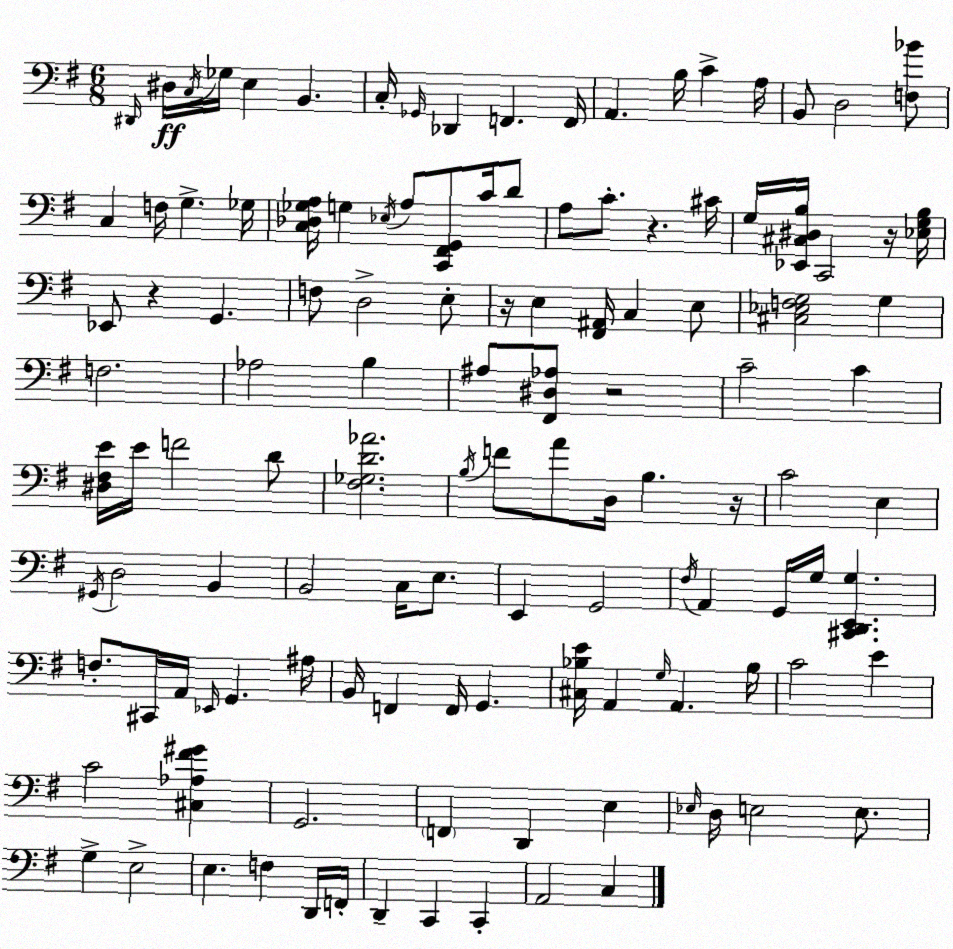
X:1
T:
M:6/8
L:1/8
K:G clef=bass
{^D,,/2} !ff!^D,/2 {/C,/2} _G,/2 E,2 B,,3 | .C,/2 {_G,,/2} _D,,2 =F,,3 =F,,/2 | A,,3 B,/2 !accent!C2 A,/2 | B,, D,4 [=F,_B] |
C,2 =F,/2 !accent!G,3 _G,/2 | [C,_D,_G,A,]/2 =G,2 {/_E,/2} A, [C,,F,,=G,,] C/2 =D | A, .C3/2 z3 ^C/2 | G,/2 [_E,,^C,^D,B,]/2 =C,,4 z/2 [_E,G,B,]/2 |
_E,, z2 G,,3 | =F, !accent!D,4 .E, | z/2 E,2 [F,,^A,,]/2 C,2 E, | [^C,_E,=F,G,]4 G,2 |
=F,6 | _A,4 B,2 | ^A, [F,,^D,_A,] z4 | !tenuto!C4 C2 |
[^D,F,E]/2 E/2 =F4 =D | [F,_G,D_A]6 | {/B,/2} =F A D,/2 B,3 z/2 | C4 E,2 |
{/^G,,/2} D,4 B,,2 | B,,4 C,/2 E,3/2 | E,,2 G,,4 | {/F,/2} A,,2 G,,/2 G,/2 [^C,,D,,E,,G,]3 |
.=F,3/2 ^C,,/2 A,,/2 {_E,,/2} G,,3 ^A,/2 | B,,/2 =F,,2 =F,,/2 G,,3 | [^C,_B,E]/2 A,,2 {G,/2} A,,3 _B,/2 | C4 E2 |
C4 [^C,_A,F^G]2 | G,,6 | =F,,2 D,,2 E,2 | {_E,/2} D,/2 =E,4 =E,3/2 |
!accent!G,2 !accent!E,4 | E,3 =F,2 D,,/2 .=F,,/2 | !tenuto!D,,2 C,,2 .C,,2 | A,,4 C,2 |]